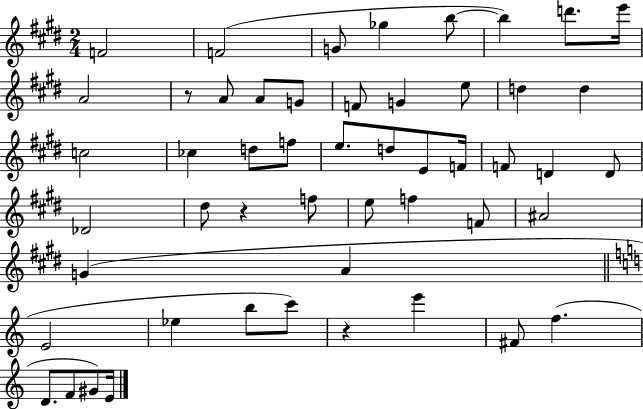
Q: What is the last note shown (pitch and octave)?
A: E4